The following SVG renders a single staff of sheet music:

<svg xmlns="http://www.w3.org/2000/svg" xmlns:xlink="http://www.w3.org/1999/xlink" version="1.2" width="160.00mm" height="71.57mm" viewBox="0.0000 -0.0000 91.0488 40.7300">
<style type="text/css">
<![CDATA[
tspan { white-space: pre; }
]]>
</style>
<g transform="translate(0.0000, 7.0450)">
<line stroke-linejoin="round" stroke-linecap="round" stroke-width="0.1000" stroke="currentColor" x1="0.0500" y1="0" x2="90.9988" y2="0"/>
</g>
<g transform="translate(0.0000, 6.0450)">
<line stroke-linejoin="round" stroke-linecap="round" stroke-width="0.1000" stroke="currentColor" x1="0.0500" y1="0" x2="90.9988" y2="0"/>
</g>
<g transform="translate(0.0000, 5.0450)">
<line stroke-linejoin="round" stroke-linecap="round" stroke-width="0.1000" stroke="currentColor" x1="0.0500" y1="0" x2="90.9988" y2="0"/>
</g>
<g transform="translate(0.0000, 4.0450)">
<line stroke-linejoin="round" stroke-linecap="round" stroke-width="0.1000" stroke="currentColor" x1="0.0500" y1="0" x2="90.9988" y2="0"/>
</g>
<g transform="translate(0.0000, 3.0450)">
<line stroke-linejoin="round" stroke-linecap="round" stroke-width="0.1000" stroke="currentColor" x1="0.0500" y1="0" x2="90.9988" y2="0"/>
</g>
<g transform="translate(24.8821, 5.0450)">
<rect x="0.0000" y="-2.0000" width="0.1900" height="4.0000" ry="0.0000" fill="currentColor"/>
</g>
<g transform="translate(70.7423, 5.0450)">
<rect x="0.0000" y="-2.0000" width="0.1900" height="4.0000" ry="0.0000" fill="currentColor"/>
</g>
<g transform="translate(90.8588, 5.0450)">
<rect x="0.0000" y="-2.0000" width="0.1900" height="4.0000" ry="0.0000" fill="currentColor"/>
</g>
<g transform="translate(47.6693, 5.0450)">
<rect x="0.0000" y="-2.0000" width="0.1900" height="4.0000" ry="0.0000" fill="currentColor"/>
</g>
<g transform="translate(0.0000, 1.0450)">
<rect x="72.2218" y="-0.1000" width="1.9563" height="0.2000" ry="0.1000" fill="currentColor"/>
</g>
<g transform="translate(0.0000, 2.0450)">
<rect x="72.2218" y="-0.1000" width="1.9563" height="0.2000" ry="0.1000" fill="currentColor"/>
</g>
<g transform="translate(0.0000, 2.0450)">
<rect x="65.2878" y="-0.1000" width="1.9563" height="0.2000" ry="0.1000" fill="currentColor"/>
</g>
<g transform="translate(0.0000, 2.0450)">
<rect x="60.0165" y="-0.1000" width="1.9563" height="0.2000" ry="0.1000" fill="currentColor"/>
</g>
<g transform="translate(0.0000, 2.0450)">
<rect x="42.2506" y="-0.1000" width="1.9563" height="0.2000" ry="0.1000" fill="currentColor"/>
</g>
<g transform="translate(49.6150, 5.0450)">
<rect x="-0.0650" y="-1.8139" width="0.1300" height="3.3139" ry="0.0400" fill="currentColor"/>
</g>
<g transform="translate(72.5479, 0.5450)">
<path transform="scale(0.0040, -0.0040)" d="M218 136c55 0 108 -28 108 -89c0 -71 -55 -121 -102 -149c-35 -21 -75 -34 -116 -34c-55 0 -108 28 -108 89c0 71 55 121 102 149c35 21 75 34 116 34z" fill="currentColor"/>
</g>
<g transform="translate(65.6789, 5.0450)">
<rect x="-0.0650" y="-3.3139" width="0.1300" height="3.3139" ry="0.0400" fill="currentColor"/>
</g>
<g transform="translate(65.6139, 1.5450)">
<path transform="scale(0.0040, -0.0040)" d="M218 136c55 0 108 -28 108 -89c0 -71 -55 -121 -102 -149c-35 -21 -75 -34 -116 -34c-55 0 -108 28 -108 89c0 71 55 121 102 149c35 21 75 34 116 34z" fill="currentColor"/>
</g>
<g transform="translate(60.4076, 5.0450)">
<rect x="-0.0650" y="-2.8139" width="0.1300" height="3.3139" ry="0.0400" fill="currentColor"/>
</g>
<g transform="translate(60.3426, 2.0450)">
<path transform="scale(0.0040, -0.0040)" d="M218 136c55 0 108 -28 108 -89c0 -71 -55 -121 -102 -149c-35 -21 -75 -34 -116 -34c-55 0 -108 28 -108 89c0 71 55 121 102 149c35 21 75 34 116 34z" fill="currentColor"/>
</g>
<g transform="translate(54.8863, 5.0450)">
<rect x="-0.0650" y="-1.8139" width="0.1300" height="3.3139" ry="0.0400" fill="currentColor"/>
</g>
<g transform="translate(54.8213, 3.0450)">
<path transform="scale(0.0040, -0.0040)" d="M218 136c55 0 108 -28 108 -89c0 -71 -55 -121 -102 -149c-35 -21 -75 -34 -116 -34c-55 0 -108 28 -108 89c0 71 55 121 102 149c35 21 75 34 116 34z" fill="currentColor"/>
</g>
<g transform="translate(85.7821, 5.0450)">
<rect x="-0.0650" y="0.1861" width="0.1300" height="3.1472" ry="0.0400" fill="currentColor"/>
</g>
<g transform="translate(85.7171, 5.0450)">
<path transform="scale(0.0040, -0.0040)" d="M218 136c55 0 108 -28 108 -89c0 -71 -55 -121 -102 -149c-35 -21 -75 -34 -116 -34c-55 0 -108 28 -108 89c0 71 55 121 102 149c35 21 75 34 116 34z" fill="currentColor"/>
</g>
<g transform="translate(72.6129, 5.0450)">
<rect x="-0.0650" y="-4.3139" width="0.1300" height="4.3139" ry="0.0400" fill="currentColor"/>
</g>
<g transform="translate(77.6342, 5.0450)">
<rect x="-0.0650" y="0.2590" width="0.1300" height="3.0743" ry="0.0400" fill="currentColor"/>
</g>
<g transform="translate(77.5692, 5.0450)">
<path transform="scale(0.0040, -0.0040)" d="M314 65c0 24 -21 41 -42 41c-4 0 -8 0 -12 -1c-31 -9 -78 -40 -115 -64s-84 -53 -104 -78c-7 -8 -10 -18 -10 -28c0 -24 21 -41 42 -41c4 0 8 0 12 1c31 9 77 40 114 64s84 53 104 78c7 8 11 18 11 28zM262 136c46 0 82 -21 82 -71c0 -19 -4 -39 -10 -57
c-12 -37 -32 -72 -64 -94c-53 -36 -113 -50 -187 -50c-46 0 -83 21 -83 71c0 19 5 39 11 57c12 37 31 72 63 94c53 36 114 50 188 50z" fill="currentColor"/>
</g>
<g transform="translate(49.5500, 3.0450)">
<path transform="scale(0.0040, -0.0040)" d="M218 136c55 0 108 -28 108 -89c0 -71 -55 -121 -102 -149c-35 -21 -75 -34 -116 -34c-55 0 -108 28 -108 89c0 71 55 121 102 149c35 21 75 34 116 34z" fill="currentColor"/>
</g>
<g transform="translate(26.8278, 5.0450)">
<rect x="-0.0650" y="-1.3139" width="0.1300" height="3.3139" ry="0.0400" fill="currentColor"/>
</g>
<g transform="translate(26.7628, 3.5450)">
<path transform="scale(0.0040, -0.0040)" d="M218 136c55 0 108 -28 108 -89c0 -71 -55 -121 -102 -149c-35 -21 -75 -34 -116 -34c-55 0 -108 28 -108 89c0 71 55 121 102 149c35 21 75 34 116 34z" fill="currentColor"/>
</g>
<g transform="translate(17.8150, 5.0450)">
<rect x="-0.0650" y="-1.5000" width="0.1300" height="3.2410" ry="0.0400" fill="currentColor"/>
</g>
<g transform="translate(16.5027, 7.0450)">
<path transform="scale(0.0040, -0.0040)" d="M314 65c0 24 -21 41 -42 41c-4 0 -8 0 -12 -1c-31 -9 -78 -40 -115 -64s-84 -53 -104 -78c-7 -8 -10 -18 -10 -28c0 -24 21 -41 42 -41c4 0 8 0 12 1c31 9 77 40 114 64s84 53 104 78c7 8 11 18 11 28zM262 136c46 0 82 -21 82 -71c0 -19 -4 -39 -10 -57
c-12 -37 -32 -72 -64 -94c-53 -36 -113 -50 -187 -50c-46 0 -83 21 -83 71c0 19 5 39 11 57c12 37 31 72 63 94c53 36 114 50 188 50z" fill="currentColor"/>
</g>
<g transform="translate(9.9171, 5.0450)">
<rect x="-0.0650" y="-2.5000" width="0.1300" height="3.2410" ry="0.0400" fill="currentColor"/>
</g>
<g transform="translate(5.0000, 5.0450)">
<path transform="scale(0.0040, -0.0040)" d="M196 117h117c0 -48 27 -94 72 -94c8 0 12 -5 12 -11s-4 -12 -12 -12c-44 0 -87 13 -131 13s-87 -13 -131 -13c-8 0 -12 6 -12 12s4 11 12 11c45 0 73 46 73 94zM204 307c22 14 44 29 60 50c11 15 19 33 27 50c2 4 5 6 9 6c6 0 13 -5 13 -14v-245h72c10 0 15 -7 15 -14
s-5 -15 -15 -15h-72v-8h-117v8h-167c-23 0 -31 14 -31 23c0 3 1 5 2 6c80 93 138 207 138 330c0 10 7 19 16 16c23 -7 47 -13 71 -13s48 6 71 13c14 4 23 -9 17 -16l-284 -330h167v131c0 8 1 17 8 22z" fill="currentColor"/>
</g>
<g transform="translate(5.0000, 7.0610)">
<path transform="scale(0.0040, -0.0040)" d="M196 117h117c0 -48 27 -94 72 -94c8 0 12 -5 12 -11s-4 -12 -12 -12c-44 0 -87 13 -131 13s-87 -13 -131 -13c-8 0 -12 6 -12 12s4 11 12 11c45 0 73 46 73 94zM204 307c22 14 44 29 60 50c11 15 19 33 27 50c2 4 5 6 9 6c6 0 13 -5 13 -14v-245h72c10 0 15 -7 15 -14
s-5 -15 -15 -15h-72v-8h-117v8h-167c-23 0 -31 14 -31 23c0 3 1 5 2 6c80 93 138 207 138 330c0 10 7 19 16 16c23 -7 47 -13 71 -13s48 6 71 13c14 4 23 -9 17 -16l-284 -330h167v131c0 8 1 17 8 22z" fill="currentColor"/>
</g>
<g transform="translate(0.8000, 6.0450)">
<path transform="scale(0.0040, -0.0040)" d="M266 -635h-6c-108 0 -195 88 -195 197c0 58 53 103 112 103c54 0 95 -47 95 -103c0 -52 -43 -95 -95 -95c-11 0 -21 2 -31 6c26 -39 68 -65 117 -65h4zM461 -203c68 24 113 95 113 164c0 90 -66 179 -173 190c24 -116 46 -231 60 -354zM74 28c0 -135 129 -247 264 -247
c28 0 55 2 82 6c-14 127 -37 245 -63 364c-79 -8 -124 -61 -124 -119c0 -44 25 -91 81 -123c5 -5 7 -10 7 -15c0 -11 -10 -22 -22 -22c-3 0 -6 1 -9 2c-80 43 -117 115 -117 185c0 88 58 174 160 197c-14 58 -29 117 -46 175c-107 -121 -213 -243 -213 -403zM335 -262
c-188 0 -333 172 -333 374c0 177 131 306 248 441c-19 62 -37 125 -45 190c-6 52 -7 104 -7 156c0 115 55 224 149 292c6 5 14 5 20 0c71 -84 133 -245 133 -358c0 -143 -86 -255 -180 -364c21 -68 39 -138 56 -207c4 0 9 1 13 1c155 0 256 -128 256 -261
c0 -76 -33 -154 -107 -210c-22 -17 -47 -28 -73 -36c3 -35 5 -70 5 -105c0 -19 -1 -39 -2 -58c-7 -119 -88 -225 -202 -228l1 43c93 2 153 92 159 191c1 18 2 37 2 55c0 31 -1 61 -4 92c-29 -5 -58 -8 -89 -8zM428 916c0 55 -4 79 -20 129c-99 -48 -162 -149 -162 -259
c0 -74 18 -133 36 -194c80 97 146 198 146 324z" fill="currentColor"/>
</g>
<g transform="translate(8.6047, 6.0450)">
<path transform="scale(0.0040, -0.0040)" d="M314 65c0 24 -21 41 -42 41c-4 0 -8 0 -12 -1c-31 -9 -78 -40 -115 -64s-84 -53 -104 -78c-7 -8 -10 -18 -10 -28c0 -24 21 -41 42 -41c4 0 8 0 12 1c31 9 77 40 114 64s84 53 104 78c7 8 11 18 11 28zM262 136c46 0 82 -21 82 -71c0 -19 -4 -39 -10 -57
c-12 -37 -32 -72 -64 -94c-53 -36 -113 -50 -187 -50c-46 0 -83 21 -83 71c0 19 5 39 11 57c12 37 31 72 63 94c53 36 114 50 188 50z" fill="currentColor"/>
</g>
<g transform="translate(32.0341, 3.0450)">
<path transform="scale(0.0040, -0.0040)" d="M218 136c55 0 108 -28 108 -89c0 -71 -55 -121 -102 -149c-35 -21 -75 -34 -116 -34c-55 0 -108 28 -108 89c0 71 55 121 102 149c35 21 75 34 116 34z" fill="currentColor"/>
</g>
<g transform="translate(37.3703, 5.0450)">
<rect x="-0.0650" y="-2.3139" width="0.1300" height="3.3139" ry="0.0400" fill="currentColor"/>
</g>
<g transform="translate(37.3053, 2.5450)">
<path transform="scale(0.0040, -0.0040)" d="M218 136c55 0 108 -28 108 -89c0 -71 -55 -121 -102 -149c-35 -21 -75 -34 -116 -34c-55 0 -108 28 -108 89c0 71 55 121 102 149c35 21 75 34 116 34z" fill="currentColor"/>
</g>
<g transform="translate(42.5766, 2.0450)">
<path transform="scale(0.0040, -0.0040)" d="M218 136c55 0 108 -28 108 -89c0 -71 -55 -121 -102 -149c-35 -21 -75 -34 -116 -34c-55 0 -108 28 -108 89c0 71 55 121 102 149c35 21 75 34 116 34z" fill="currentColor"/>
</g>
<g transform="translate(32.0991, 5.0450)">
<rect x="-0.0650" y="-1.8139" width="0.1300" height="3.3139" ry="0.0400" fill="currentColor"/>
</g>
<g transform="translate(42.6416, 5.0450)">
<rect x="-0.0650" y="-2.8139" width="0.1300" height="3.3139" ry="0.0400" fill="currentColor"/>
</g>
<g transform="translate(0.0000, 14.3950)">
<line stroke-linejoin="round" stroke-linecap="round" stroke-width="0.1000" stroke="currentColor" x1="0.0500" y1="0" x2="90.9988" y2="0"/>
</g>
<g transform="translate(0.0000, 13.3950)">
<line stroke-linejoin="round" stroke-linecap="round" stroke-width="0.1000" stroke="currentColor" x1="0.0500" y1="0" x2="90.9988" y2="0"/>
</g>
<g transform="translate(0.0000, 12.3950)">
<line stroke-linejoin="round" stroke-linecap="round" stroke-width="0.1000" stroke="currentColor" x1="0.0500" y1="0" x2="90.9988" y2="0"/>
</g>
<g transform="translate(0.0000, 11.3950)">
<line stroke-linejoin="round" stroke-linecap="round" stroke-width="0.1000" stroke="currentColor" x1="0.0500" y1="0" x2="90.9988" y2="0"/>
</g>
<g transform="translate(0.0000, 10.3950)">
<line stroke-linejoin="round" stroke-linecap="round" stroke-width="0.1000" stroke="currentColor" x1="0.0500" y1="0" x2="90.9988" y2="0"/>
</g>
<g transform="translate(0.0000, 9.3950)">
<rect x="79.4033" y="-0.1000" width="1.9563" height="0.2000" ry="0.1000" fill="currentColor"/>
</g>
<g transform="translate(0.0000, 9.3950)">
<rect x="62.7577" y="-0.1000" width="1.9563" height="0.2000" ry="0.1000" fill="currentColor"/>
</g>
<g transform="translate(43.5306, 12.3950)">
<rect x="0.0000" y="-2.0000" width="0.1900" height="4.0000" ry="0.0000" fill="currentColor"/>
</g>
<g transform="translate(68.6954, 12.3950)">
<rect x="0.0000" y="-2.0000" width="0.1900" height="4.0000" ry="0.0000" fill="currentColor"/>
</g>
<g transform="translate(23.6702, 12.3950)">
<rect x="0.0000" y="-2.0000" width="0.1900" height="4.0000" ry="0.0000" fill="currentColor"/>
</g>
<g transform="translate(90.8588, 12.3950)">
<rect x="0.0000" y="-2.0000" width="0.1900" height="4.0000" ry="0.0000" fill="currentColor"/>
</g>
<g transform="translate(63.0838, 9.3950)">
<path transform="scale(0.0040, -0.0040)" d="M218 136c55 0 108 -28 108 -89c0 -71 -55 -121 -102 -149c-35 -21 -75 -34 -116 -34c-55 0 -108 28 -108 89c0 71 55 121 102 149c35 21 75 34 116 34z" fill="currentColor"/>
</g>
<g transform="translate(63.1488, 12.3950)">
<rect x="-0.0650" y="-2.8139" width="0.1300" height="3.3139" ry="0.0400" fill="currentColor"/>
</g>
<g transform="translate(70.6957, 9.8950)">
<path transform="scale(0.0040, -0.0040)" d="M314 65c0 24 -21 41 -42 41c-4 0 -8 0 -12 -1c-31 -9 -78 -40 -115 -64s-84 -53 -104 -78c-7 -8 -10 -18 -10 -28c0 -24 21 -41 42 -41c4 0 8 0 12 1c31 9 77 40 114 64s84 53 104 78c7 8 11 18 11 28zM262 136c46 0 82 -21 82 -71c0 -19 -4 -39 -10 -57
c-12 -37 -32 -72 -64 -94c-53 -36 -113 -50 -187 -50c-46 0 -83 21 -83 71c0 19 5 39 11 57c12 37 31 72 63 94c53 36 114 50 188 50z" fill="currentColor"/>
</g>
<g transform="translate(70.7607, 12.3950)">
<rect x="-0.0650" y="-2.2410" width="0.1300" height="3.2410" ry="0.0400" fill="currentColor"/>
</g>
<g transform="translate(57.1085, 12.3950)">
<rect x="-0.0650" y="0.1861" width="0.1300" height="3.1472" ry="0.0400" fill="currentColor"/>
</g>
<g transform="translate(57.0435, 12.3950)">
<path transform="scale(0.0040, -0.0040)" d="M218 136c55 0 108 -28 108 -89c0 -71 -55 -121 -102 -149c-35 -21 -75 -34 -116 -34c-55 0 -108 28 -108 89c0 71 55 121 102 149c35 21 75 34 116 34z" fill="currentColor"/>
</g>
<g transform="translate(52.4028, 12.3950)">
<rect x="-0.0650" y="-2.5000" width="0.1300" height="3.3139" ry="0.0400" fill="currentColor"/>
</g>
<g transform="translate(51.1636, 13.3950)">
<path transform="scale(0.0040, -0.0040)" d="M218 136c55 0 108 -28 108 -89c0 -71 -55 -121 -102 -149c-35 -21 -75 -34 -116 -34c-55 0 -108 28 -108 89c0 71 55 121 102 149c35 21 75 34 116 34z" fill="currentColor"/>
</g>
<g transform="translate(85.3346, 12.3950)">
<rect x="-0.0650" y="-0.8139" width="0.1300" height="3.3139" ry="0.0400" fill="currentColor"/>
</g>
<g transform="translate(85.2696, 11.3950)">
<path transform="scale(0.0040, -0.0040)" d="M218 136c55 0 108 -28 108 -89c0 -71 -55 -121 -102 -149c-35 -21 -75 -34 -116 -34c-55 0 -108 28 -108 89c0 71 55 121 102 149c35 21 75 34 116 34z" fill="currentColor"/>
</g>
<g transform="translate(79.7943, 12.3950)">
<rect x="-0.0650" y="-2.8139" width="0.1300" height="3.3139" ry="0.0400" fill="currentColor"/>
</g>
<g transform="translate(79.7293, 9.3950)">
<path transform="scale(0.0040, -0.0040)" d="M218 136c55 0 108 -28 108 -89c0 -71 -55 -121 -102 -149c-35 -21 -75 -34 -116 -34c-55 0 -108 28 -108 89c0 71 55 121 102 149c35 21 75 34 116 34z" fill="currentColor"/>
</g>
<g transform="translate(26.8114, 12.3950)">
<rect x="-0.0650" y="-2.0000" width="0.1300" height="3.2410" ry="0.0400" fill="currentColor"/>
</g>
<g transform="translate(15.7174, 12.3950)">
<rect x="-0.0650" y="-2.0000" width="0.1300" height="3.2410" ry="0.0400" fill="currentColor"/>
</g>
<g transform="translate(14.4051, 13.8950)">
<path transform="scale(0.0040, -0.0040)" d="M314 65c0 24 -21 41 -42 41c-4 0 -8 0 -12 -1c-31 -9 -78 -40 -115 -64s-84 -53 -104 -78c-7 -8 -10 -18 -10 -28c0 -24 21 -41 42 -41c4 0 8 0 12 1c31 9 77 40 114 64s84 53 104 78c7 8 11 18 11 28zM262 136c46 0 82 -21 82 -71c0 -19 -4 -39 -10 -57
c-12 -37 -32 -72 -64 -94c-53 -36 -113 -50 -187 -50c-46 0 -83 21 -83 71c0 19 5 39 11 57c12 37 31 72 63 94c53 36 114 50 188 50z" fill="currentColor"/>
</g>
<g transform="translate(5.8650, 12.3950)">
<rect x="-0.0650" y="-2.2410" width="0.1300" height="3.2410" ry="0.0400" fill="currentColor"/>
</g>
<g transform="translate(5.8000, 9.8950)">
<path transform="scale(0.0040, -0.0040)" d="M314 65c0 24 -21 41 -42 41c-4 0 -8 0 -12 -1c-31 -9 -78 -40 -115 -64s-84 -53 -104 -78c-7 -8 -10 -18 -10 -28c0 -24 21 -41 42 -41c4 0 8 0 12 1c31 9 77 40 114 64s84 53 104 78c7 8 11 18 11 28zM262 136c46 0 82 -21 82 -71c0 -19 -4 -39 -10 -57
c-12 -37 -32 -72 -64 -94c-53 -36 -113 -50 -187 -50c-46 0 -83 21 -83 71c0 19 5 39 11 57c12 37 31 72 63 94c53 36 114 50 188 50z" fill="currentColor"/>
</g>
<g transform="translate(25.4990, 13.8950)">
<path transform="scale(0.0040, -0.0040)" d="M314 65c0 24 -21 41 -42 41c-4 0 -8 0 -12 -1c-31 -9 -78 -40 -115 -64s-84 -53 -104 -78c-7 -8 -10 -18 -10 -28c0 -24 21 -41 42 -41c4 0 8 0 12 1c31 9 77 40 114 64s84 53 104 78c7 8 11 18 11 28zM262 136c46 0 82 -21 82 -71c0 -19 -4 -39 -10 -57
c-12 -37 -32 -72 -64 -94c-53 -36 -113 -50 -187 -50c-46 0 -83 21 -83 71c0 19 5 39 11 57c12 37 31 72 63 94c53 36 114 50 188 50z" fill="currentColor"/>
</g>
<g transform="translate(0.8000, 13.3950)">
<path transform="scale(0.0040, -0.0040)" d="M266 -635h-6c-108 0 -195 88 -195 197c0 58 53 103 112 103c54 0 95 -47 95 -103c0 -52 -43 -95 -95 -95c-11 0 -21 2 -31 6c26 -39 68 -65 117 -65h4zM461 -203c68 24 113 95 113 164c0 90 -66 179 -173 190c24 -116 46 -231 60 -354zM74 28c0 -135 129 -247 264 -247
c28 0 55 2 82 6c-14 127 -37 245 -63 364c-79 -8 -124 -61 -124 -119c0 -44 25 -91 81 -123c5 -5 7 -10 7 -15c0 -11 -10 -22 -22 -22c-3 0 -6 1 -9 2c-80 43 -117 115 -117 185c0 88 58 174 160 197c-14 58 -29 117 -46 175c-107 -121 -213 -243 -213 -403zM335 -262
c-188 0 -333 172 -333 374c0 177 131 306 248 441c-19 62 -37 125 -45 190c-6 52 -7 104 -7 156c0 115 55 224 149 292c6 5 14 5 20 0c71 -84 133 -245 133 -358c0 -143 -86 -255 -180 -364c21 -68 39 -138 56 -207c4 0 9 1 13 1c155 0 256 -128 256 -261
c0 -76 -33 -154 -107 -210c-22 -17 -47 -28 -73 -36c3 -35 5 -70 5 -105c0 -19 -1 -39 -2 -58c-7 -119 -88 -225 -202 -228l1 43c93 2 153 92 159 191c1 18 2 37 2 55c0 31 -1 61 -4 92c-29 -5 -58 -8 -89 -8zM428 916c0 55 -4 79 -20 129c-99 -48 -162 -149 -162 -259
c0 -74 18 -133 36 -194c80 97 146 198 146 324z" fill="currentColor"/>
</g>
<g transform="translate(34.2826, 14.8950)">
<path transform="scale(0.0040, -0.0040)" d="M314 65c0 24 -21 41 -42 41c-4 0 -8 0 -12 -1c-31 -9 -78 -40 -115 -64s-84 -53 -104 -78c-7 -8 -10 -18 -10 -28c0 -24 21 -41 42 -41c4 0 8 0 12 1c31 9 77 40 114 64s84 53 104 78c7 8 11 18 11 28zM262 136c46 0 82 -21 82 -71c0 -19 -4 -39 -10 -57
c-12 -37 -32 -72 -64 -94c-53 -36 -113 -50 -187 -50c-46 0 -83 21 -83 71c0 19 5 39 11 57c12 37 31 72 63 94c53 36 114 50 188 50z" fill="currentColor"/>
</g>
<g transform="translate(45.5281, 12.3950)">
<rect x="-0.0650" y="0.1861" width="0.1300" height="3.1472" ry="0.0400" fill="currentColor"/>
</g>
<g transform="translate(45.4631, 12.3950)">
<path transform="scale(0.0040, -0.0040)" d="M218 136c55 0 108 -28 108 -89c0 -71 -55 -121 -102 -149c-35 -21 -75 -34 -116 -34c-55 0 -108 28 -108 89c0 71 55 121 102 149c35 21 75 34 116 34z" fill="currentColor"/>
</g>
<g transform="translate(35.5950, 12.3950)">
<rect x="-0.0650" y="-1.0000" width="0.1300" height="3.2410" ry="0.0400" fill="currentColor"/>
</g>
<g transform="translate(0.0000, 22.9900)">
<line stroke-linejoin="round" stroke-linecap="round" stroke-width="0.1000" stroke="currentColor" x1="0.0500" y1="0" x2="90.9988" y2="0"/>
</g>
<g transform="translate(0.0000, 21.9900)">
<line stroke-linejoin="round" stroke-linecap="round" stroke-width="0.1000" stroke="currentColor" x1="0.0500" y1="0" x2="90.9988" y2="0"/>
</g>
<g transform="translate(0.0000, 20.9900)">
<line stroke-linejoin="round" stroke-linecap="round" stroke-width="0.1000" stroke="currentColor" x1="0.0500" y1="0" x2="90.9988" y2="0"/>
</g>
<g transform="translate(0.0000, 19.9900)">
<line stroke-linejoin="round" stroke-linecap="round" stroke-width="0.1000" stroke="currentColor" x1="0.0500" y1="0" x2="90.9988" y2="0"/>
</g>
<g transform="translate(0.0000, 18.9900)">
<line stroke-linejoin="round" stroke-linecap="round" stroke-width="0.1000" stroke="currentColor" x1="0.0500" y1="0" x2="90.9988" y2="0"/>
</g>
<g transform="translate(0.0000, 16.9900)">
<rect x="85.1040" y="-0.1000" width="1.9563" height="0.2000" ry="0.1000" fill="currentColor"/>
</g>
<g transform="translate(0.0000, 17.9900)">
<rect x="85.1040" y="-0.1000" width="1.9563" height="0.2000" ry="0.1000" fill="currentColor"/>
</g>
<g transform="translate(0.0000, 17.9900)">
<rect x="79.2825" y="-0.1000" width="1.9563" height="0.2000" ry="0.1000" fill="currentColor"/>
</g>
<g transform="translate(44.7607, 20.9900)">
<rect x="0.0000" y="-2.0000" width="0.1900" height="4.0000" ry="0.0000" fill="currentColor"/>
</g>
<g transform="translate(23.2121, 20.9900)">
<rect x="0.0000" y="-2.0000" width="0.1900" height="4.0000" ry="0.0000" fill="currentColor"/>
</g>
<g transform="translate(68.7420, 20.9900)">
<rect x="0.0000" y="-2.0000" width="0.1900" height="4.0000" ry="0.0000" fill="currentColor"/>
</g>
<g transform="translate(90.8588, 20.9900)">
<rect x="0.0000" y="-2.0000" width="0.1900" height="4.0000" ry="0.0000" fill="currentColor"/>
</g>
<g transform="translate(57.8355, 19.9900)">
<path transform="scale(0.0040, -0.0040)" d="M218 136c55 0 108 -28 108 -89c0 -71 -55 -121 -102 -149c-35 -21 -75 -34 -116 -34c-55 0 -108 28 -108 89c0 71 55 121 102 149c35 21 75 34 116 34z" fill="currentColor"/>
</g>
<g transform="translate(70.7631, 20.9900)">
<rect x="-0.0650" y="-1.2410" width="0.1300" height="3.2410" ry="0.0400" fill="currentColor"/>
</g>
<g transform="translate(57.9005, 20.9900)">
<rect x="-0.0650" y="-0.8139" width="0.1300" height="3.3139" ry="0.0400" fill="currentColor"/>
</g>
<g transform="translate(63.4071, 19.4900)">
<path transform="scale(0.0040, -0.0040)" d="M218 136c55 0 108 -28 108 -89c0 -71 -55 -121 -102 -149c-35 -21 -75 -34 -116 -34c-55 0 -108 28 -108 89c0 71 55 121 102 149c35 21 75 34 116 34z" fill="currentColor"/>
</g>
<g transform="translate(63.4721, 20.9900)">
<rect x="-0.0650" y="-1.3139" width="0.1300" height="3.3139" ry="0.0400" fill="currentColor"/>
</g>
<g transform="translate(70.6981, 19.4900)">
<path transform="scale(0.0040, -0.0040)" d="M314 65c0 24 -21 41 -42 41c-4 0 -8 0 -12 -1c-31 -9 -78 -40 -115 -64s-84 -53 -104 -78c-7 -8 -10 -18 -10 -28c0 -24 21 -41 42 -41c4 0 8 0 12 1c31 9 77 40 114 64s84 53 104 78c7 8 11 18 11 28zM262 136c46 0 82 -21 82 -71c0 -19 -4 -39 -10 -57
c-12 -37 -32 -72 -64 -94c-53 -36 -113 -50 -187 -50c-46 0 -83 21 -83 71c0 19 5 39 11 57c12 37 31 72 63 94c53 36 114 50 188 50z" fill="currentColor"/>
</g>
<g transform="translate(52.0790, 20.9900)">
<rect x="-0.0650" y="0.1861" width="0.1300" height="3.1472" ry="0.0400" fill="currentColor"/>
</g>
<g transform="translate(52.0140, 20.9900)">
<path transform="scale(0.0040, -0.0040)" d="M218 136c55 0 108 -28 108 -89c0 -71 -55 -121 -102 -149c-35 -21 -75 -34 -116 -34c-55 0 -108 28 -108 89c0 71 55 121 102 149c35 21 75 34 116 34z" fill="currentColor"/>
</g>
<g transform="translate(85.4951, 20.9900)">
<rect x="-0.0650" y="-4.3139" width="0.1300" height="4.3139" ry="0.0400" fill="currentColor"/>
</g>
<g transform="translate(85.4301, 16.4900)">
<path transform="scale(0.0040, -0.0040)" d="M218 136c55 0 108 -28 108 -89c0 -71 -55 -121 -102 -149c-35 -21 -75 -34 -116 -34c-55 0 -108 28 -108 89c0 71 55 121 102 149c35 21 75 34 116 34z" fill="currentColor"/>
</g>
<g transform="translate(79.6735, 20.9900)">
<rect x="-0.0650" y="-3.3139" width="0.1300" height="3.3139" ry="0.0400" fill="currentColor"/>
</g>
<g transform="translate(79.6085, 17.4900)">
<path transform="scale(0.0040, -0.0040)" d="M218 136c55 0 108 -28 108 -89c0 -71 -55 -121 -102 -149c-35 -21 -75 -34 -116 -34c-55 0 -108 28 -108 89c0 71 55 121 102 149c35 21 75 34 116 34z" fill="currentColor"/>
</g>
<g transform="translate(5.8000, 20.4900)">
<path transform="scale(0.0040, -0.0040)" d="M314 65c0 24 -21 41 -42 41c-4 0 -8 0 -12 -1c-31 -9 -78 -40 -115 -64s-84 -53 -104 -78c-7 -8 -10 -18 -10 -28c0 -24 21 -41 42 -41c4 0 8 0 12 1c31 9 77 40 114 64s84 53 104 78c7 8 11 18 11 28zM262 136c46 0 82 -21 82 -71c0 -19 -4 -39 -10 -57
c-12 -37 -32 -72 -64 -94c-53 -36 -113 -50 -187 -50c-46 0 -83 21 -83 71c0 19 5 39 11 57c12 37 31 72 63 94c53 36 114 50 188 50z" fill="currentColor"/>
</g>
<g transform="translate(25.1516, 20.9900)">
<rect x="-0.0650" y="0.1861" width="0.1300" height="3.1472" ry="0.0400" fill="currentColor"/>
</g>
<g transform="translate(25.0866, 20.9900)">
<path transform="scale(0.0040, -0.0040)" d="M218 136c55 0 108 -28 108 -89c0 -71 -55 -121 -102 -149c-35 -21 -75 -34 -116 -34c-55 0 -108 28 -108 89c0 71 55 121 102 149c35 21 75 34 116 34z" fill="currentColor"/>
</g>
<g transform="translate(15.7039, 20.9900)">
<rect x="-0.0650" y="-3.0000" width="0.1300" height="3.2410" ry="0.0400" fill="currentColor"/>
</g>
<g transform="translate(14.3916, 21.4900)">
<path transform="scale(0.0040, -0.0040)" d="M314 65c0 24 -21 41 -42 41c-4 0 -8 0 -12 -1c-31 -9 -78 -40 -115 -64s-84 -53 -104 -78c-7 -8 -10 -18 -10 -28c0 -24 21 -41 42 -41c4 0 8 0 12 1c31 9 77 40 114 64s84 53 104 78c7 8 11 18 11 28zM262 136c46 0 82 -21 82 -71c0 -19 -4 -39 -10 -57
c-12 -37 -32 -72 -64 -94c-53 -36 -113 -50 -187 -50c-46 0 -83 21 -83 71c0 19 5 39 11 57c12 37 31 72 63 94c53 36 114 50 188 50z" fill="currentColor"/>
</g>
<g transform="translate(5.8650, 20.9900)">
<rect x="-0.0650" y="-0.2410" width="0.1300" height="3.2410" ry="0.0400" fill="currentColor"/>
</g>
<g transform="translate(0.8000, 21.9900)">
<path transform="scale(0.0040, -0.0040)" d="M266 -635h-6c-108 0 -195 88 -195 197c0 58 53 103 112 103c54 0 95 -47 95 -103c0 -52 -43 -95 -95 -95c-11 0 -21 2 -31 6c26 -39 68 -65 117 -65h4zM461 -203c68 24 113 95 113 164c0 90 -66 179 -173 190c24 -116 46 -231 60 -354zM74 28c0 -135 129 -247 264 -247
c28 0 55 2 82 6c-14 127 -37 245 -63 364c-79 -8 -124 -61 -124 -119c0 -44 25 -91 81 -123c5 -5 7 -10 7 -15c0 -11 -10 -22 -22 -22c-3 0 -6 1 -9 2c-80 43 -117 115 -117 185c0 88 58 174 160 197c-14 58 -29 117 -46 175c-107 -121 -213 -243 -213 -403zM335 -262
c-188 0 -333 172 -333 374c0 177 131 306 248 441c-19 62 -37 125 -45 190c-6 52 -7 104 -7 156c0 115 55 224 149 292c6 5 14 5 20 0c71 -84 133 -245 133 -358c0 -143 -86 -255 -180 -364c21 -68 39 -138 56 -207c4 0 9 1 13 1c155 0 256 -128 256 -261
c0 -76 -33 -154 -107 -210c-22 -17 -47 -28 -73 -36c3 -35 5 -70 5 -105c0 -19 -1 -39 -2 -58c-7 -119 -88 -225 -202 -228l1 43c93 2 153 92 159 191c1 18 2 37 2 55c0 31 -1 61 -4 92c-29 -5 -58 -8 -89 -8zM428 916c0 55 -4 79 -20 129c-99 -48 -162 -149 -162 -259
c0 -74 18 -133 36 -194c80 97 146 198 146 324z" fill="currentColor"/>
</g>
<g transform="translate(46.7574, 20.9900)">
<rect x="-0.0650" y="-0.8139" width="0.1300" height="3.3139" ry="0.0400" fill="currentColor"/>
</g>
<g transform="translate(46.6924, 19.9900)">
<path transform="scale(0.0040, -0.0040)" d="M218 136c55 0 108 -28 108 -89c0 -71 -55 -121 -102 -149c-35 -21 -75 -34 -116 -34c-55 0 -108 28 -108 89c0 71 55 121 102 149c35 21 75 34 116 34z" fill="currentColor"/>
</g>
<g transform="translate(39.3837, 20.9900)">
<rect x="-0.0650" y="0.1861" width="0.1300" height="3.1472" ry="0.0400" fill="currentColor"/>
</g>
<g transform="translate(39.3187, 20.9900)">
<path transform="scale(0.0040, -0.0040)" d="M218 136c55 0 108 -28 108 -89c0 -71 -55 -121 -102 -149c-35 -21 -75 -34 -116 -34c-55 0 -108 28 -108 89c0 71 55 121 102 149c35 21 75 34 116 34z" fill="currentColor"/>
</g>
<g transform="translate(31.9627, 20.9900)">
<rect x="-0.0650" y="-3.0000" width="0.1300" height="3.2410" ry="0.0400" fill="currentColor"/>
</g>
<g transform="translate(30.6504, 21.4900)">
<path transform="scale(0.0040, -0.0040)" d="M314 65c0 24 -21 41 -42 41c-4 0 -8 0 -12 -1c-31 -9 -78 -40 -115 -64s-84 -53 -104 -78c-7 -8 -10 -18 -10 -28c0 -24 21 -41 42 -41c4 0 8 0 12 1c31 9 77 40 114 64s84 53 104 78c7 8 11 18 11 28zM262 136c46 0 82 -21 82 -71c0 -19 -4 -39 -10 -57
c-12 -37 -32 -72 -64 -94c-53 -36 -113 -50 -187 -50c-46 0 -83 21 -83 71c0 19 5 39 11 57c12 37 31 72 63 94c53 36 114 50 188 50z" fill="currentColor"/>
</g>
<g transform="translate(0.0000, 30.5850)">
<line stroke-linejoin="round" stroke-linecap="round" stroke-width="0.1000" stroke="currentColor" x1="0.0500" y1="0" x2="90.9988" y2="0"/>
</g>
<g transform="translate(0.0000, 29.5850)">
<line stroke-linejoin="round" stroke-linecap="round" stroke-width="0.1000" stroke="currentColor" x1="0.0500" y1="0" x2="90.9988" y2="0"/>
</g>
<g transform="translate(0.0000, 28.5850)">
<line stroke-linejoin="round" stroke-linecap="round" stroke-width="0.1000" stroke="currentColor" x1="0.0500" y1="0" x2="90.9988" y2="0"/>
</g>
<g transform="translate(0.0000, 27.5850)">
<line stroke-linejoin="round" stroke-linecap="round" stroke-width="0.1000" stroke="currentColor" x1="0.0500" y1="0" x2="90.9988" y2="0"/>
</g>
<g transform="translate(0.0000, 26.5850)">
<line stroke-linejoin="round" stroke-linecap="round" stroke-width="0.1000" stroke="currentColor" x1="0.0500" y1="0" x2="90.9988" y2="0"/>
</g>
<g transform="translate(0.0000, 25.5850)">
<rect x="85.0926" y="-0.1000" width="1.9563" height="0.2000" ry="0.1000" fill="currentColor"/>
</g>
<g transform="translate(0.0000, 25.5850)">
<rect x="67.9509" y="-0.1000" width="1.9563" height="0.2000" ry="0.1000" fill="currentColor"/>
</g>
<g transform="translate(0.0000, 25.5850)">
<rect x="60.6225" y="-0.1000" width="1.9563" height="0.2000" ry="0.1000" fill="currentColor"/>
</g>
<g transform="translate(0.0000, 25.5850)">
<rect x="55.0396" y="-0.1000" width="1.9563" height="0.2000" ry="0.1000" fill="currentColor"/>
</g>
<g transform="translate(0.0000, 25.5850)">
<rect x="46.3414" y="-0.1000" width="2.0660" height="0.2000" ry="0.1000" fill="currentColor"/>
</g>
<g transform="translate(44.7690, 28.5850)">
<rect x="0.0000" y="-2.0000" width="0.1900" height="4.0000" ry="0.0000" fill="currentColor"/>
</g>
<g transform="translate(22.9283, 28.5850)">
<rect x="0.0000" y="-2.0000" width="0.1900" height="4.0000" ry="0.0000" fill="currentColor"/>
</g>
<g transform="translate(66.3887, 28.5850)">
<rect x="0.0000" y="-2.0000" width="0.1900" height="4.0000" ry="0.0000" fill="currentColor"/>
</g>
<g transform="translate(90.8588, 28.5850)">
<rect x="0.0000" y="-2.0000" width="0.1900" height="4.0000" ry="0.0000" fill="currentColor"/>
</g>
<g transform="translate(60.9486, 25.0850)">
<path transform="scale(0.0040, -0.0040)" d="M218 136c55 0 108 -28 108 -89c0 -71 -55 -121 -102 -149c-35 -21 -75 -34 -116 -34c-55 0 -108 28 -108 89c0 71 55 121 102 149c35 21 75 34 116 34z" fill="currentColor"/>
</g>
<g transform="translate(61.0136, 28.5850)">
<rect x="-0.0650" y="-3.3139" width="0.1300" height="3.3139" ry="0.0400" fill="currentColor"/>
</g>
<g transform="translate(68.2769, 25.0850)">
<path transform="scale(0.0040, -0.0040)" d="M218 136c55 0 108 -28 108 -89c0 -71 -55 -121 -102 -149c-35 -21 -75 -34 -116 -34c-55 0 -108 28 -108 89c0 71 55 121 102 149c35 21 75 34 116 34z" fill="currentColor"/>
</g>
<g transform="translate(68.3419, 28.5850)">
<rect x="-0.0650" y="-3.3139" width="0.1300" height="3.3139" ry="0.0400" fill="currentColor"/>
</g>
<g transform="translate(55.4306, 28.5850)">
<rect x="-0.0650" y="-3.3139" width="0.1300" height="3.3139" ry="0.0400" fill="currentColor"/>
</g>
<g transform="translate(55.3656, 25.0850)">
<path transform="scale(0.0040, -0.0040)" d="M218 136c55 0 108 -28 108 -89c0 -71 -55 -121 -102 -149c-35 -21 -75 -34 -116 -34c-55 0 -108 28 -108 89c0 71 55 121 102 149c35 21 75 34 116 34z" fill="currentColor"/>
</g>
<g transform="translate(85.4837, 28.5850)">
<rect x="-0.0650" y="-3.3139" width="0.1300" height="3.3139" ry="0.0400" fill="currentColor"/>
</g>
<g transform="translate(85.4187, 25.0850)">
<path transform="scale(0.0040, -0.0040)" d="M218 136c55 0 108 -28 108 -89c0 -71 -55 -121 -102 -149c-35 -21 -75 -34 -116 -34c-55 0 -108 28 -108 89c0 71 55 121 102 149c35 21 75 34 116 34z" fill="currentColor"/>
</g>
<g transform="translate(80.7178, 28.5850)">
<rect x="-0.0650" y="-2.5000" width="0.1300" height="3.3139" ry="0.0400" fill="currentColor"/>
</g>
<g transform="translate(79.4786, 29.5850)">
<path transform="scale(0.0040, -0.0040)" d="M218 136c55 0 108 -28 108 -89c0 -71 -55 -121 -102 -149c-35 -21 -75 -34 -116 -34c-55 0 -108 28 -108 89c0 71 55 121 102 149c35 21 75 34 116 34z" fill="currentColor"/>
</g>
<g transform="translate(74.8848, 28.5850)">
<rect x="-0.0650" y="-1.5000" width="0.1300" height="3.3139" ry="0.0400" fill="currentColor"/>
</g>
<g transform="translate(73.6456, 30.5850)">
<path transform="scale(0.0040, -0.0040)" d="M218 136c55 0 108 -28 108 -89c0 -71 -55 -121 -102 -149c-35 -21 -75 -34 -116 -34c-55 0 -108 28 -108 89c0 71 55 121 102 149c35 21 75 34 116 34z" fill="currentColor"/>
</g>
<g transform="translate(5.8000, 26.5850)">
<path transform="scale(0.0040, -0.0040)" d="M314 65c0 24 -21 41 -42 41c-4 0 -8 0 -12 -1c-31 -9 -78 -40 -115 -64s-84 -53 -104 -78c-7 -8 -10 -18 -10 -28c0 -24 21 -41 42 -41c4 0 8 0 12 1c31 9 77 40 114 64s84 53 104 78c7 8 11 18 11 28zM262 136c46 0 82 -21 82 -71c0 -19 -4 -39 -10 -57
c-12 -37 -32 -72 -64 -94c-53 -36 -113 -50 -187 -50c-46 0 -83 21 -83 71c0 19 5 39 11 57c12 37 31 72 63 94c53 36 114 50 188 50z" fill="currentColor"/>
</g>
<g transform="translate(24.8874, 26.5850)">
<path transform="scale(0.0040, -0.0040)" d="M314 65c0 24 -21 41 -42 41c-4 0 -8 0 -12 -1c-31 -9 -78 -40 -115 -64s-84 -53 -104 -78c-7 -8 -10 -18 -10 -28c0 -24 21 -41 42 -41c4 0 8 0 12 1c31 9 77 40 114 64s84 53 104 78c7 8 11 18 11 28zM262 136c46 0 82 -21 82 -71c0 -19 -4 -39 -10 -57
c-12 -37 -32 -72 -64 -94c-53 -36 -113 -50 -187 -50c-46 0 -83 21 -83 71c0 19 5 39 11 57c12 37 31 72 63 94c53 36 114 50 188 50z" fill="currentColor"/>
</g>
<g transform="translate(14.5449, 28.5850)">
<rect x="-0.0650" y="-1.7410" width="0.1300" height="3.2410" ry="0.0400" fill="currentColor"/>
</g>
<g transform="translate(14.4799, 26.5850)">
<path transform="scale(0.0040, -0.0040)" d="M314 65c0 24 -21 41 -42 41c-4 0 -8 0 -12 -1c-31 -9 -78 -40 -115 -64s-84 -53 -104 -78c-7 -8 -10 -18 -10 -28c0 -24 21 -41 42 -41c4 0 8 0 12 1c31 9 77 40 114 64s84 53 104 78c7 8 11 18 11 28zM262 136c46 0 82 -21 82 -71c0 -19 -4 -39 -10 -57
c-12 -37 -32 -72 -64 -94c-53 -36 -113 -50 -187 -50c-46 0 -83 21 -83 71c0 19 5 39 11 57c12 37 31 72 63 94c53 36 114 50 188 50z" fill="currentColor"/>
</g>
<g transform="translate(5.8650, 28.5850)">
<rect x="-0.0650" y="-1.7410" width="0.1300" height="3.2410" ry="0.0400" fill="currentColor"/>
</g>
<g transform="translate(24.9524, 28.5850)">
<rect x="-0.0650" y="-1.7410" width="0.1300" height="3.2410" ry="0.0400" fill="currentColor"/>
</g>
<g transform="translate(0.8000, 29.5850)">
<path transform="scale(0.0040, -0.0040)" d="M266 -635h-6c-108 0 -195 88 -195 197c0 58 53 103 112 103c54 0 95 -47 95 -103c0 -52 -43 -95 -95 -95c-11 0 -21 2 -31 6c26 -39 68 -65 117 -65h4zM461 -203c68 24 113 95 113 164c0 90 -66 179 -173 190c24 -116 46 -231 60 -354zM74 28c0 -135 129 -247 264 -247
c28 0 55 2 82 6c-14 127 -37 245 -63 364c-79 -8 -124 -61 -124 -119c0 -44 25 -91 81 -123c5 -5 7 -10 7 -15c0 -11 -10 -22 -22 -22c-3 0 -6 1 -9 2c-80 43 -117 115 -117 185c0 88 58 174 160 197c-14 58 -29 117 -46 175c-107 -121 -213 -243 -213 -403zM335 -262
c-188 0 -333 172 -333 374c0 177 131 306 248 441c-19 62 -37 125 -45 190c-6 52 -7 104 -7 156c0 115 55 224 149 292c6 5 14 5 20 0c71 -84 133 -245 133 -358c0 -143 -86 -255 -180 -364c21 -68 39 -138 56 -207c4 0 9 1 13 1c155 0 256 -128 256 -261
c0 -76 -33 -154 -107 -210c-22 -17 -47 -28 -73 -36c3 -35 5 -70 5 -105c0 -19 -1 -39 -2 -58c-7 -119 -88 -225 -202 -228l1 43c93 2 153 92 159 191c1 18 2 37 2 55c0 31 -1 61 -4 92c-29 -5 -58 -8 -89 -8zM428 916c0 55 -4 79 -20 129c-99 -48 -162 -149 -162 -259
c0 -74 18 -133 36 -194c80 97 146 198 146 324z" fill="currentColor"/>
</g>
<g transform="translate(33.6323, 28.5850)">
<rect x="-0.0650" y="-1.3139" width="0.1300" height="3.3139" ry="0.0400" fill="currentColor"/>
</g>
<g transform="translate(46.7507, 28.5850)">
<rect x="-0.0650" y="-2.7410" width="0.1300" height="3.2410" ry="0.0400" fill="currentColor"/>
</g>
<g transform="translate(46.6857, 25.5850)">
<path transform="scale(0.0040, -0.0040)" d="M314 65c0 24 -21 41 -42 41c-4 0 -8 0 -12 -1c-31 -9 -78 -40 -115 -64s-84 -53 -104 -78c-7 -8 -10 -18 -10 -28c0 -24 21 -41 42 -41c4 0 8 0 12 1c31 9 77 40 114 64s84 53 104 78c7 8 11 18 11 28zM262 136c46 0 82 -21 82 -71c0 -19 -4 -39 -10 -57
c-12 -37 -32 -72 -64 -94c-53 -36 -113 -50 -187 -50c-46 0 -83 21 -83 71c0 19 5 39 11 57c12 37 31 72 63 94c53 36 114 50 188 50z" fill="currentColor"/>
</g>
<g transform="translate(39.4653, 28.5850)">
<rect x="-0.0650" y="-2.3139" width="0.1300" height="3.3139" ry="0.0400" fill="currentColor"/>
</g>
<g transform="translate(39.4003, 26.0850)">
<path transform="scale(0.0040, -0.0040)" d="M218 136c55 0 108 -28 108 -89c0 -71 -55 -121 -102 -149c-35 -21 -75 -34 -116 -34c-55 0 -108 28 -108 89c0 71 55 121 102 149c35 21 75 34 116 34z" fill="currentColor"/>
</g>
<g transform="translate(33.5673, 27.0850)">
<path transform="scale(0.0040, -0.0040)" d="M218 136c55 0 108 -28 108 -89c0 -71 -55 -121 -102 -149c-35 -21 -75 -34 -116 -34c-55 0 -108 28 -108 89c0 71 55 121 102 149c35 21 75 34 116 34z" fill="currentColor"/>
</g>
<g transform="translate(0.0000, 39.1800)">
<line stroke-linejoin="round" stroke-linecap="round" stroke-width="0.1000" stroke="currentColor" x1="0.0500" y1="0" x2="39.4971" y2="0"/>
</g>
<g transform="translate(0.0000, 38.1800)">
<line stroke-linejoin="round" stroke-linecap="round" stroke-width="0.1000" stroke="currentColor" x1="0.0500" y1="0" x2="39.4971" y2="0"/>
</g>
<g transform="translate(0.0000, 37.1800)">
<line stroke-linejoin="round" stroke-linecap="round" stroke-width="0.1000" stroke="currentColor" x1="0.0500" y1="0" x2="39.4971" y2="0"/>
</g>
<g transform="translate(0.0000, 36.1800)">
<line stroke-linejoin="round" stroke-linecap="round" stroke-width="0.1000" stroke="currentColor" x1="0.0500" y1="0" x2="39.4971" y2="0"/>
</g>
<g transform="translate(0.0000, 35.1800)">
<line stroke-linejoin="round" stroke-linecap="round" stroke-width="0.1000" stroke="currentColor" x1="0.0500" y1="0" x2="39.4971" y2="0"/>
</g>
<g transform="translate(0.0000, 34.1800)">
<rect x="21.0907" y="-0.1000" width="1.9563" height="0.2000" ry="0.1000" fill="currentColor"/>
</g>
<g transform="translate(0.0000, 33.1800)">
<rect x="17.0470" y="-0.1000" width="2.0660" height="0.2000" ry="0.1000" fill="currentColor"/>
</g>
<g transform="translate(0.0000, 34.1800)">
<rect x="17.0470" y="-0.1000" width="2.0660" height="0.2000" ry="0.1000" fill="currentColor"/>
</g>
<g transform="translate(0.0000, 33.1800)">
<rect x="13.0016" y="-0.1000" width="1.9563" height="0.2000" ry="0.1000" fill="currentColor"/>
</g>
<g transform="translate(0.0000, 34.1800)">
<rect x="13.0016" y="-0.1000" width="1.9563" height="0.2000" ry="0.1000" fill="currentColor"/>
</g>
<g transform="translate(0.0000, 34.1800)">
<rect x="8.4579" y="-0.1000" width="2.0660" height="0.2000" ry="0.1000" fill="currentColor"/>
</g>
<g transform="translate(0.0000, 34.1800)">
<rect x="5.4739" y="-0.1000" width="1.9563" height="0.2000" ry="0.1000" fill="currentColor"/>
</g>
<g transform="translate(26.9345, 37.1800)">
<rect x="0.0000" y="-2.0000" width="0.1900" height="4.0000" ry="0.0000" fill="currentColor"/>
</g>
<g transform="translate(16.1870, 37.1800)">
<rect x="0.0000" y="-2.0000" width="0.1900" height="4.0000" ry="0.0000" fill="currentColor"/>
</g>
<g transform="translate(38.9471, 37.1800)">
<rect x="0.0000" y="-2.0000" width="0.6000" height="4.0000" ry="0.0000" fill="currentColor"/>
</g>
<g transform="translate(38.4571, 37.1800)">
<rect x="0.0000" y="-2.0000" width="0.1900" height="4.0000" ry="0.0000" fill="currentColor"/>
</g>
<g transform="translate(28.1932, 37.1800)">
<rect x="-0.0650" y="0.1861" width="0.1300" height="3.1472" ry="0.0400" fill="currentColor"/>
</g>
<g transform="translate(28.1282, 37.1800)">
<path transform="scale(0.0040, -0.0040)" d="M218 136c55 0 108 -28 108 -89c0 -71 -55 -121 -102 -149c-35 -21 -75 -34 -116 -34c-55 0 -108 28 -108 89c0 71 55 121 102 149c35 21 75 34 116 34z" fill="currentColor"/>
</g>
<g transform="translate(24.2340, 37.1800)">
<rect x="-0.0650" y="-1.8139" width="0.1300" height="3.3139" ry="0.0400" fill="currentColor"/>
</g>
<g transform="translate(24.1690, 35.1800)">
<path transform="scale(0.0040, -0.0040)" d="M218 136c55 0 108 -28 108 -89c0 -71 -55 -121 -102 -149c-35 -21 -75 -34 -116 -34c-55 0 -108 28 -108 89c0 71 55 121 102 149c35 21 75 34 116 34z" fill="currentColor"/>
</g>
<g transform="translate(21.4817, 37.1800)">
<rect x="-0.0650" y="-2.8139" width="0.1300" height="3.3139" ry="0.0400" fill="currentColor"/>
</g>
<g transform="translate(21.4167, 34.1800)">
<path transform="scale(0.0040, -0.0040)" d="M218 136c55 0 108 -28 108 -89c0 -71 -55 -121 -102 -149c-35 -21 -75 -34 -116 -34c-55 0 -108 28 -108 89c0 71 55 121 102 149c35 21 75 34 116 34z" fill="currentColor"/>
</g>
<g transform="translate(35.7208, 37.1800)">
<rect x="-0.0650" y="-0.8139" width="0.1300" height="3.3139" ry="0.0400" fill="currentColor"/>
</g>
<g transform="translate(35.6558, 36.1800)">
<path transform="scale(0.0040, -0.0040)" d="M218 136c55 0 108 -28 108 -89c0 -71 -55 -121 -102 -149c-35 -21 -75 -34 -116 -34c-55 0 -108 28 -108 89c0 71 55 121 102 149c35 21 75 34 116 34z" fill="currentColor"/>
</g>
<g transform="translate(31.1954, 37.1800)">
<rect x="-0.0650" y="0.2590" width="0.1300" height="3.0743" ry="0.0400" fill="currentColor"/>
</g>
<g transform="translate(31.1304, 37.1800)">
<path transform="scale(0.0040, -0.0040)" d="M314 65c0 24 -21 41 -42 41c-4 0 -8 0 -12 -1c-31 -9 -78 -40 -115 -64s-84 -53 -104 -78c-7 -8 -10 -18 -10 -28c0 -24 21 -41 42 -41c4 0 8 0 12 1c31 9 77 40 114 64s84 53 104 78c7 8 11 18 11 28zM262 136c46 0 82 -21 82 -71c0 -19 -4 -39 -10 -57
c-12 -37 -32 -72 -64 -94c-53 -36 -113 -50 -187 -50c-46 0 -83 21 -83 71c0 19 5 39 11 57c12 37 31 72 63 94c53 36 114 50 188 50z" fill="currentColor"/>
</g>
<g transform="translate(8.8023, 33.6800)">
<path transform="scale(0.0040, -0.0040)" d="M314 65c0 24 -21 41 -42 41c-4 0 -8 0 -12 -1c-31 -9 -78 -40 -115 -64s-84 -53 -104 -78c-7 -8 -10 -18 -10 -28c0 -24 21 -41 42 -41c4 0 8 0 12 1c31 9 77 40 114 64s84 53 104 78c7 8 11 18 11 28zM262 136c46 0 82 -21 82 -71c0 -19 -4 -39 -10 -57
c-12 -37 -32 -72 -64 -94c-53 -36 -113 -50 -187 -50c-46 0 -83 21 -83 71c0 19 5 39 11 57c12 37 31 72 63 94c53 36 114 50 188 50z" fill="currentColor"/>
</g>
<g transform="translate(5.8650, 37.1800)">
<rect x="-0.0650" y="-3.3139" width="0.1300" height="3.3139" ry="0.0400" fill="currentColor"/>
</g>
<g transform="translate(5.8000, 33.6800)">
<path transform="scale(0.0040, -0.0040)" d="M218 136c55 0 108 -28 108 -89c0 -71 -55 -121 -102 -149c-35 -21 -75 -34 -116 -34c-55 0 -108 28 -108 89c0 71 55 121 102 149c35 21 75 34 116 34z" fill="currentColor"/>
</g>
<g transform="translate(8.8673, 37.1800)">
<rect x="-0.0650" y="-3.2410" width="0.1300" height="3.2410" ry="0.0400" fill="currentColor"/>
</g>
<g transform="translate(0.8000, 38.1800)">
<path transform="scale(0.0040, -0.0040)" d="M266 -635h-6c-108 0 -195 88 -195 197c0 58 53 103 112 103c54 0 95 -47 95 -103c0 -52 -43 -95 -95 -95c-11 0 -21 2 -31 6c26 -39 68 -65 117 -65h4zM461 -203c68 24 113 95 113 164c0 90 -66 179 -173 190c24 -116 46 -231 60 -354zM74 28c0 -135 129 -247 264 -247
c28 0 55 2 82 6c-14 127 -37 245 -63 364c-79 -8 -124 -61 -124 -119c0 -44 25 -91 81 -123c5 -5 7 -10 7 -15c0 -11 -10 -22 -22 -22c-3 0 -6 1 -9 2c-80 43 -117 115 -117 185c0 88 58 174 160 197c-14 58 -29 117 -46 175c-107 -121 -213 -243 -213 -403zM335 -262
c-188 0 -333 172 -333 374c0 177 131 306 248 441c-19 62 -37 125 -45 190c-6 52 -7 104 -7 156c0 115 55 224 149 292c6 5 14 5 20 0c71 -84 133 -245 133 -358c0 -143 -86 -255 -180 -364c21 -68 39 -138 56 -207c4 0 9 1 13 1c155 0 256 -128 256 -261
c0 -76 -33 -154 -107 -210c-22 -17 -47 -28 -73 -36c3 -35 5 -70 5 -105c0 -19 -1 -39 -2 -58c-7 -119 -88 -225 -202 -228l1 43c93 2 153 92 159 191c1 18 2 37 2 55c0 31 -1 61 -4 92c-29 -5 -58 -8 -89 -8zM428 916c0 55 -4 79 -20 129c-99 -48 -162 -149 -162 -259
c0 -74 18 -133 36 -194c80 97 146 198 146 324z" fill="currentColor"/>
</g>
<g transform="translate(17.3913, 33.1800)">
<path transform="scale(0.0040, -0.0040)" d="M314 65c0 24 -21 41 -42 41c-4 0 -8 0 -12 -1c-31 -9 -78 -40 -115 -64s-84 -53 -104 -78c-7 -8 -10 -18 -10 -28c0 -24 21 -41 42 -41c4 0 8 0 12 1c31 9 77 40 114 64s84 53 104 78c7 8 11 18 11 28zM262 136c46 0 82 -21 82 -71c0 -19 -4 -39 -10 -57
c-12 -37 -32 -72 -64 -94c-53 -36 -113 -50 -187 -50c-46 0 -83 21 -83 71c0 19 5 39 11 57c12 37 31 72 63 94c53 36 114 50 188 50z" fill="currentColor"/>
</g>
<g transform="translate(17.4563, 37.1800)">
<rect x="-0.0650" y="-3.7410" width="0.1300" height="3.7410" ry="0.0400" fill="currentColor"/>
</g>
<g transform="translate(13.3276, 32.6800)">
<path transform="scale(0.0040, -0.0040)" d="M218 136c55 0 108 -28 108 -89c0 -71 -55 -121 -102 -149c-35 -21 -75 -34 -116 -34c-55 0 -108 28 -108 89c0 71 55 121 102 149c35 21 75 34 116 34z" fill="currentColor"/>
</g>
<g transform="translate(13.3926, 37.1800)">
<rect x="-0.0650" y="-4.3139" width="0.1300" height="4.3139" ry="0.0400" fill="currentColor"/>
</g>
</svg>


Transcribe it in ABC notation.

X:1
T:
M:4/4
L:1/8
K:C
G4 E4 | e2 f2 g2 a2 | f2 f2 a2 b2 | d'2 B4 B2 |
g4 F4 | F4 D4 | B2 G2 B2 a2 | g4 a2 d2 |
c4 A4 | B2 A4 B2 | d2 B2 d2 e2 | e4 b2 d'2 |
f4 f4 | f4 e2 g2 | a4 b2 b2 | b2 E2 G2 b2 |
b2 b4 d'2 | c'4 a2 f2 | B2 B4 d2 |]